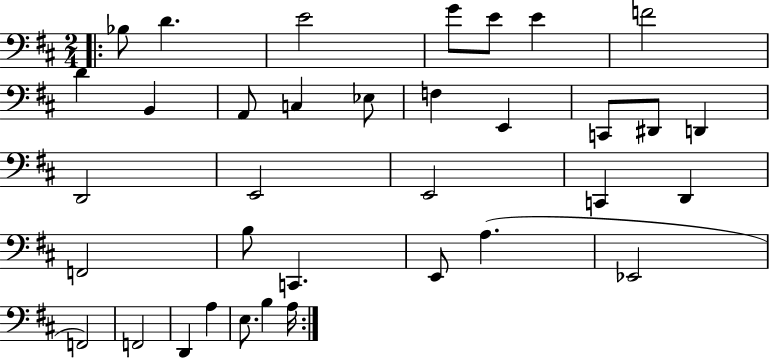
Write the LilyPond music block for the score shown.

{
  \clef bass
  \numericTimeSignature
  \time 2/4
  \key d \major
  \repeat volta 2 { \bar ".|:" bes8 d'4. | e'2 | g'8 e'8 e'4 | f'2 | \break d'4 b,4 | a,8 c4 ees8 | f4 e,4 | c,8 dis,8 d,4 | \break d,2 | e,2 | e,2 | c,4 d,4 | \break f,2 | b8 c,4. | e,8 a4.( | ees,2 | \break f,2) | f,2 | d,4 a4 | e8. b4 a16 | \break }
}